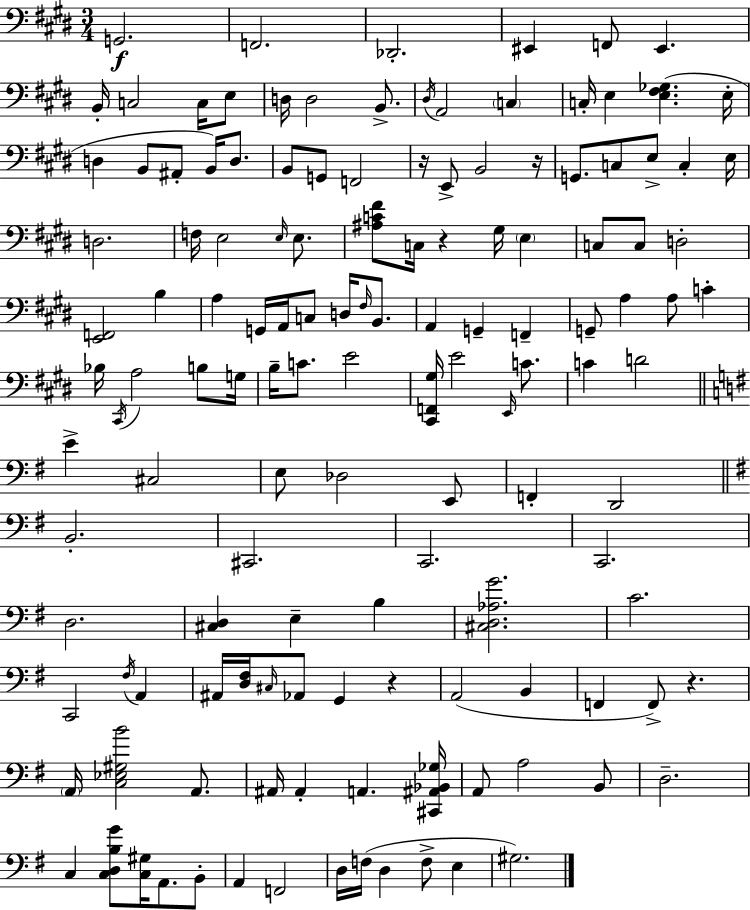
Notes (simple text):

G2/h. F2/h. Db2/h. E#2/q F2/e E#2/q. B2/s C3/h C3/s E3/e D3/s D3/h B2/e. {D#3/s} A2/h C3/q C3/s E3/q [E3,F#3,Gb3]/q. E3/s D3/q B2/e A#2/e B2/s D3/e. B2/e G2/e F2/h R/s E2/e B2/h R/s G2/e. C3/e E3/e C3/q E3/s D3/h. F3/s E3/h {E3/s} E3/e. [A#3,C4,F#4]/e C3/s R/q G#3/s E3/q C3/e C3/e D3/h [E2,F2]/h B3/q A3/q G2/s A2/s C3/e D3/s {F#3/s} B2/e. A2/q G2/q F2/q G2/e A3/q A3/e C4/q Bb3/s {C#2/s} A3/h B3/e G3/s B3/s C4/e. E4/h [C#2,F2,G#3]/s E4/h {E2/s} C4/e. C4/q D4/h E4/q C#3/h E3/e Db3/h E2/e F2/q D2/h B2/h. C#2/h. C2/h. C2/h. D3/h. [C#3,D3]/q E3/q B3/q [C#3,D3,Ab3,G4]/h. C4/h. C2/h {F#3/s} A2/q A#2/s [D3,F#3]/s {C#3/s} Ab2/e G2/q R/q A2/h B2/q F2/q F2/e R/q. A2/s [C3,Eb3,G#3,B4]/h A2/e. A#2/s A#2/q A2/q. [C#2,A#2,Bb2,Gb3]/s A2/e A3/h B2/e D3/h. C3/q [C3,D3,B3,G4]/e [C3,G#3]/s A2/e. B2/e A2/q F2/h D3/s F3/s D3/q F3/e E3/q G#3/h.